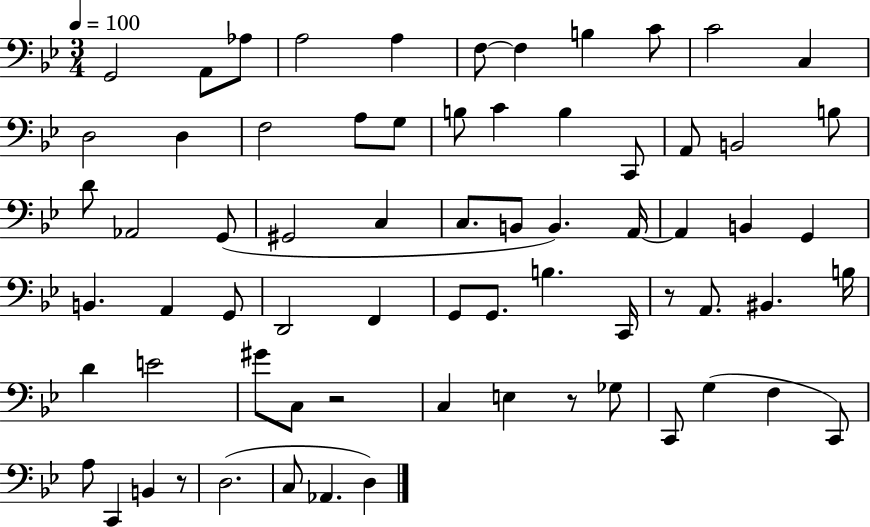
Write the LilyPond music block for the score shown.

{
  \clef bass
  \numericTimeSignature
  \time 3/4
  \key bes \major
  \tempo 4 = 100
  g,2 a,8 aes8 | a2 a4 | f8~ f4 b4 c'8 | c'2 c4 | \break d2 d4 | f2 a8 g8 | b8 c'4 b4 c,8 | a,8 b,2 b8 | \break d'8 aes,2 g,8( | gis,2 c4 | c8. b,8 b,4.) a,16~ | a,4 b,4 g,4 | \break b,4. a,4 g,8 | d,2 f,4 | g,8 g,8. b4. c,16 | r8 a,8. bis,4. b16 | \break d'4 e'2 | gis'8 c8 r2 | c4 e4 r8 ges8 | c,8 g4( f4 c,8) | \break a8 c,4 b,4 r8 | d2.( | c8 aes,4. d4) | \bar "|."
}